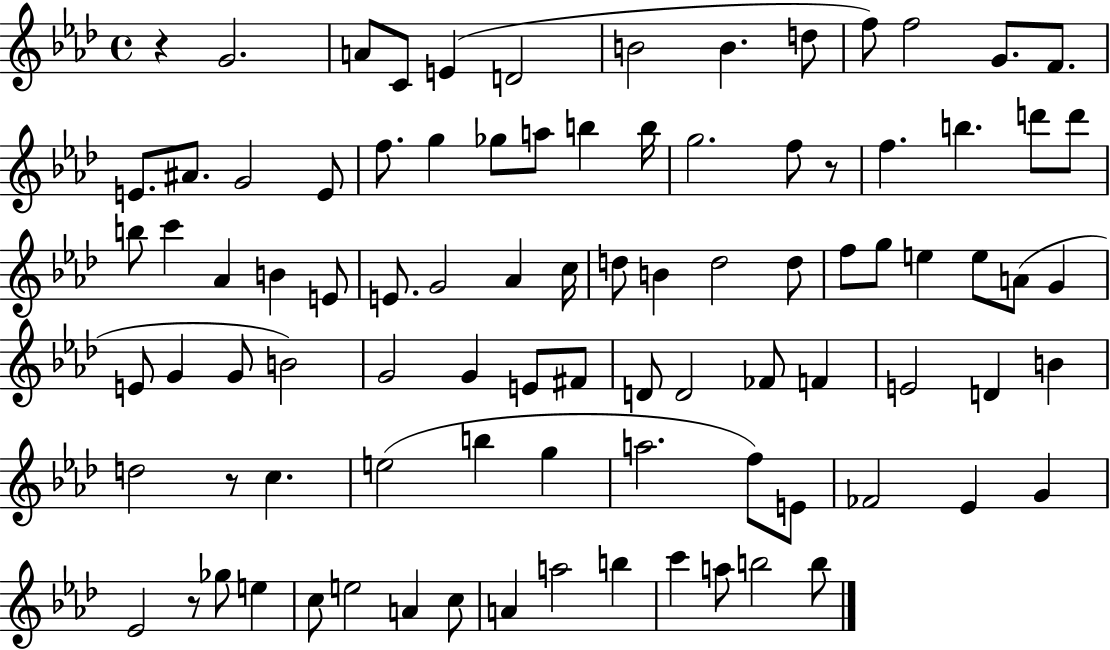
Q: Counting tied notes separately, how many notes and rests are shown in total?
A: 91